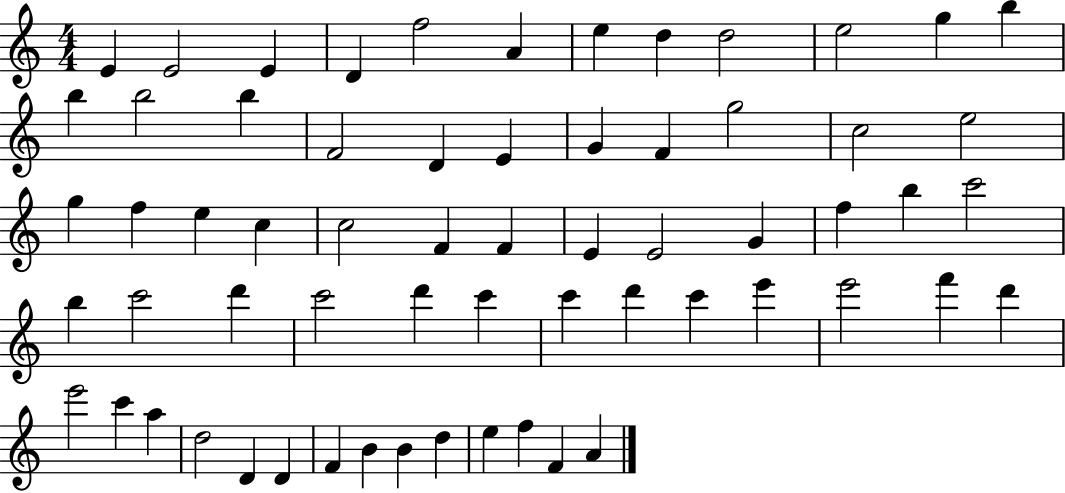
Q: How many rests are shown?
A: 0